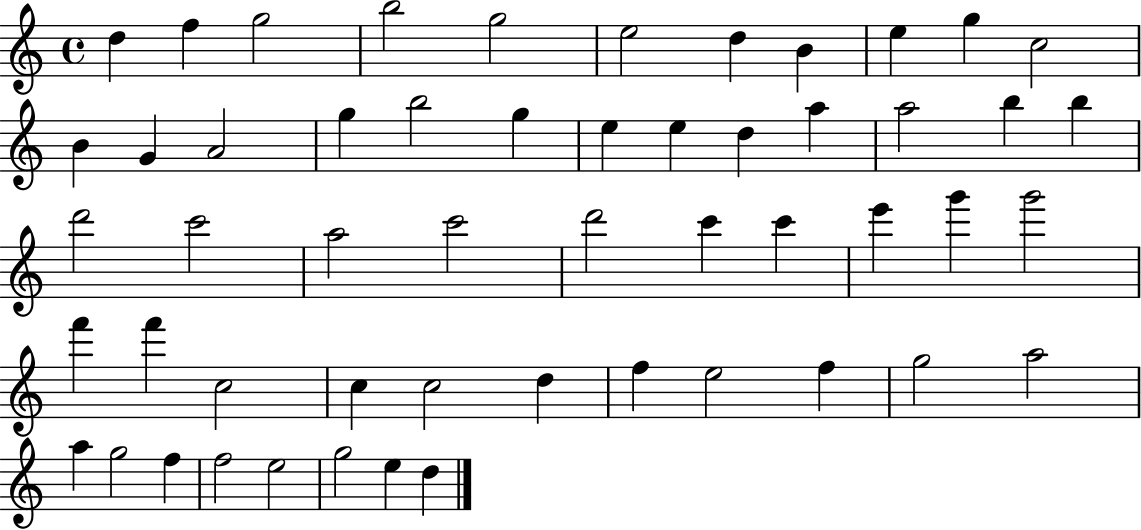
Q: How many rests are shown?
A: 0